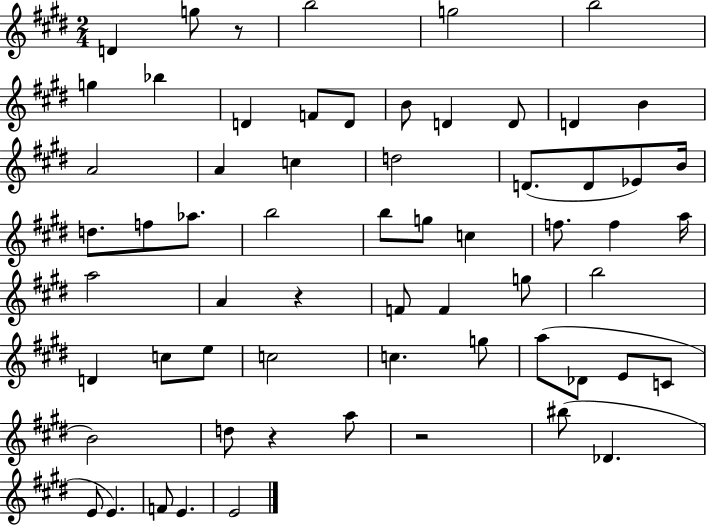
D4/q G5/e R/e B5/h G5/h B5/h G5/q Bb5/q D4/q F4/e D4/e B4/e D4/q D4/e D4/q B4/q A4/h A4/q C5/q D5/h D4/e. D4/e Eb4/e B4/s D5/e. F5/e Ab5/e. B5/h B5/e G5/e C5/q F5/e. F5/q A5/s A5/h A4/q R/q F4/e F4/q G5/e B5/h D4/q C5/e E5/e C5/h C5/q. G5/e A5/e Db4/e E4/e C4/e B4/h D5/e R/q A5/e R/h B#5/e Db4/q. E4/e E4/q. F4/e E4/q. E4/h